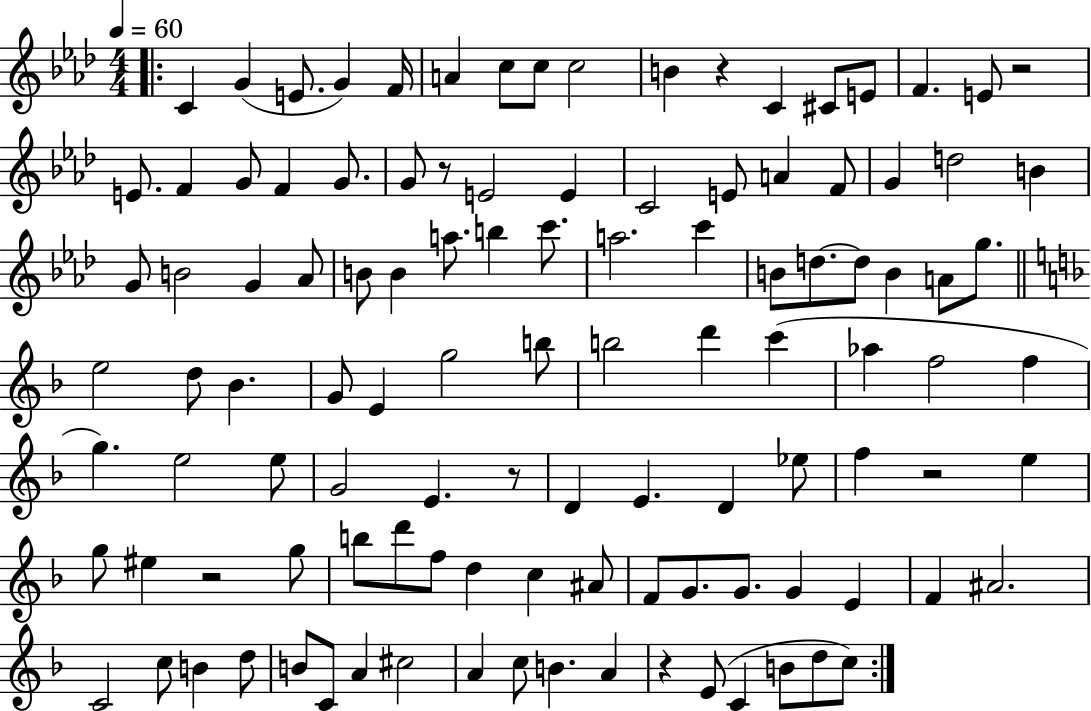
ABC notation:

X:1
T:
M:4/4
L:1/8
Q:1/4=60
K:Ab
|: C2 (G2 =E3/2 G2) F/2 | =A2 c c c4 | =B2 z2 C2 ^C =E | F3 =E z4 |
=E3/2 F2 G F2 G3/2 | G z =E4 =E2 | C4 =E =A2 F | G2 =d4 =B2 |
G =B4 G2 A | =B =B2 =a3/2 =b2 c'3/2 | =a6 c'2 | =B =d3/2- =d =B2 =A g3/2 ||
K:F
e4 d B3 | G E2 g4 =b | =b4 d'2 (c'2 | _a2 f4 f2 |
g3) e4 e | G4 E3 z | D2 E3 D2 _e | f2 z4 e2 |
g ^e2 z4 g | =b d' f d2 c2 ^A | F G3/2 G3/2 G2 E2 | F2 ^A6 |
C4 c =B2 d | =B C A2 ^c4 | A2 c =B3 A2 | z2 (E C2 =B d c) :|